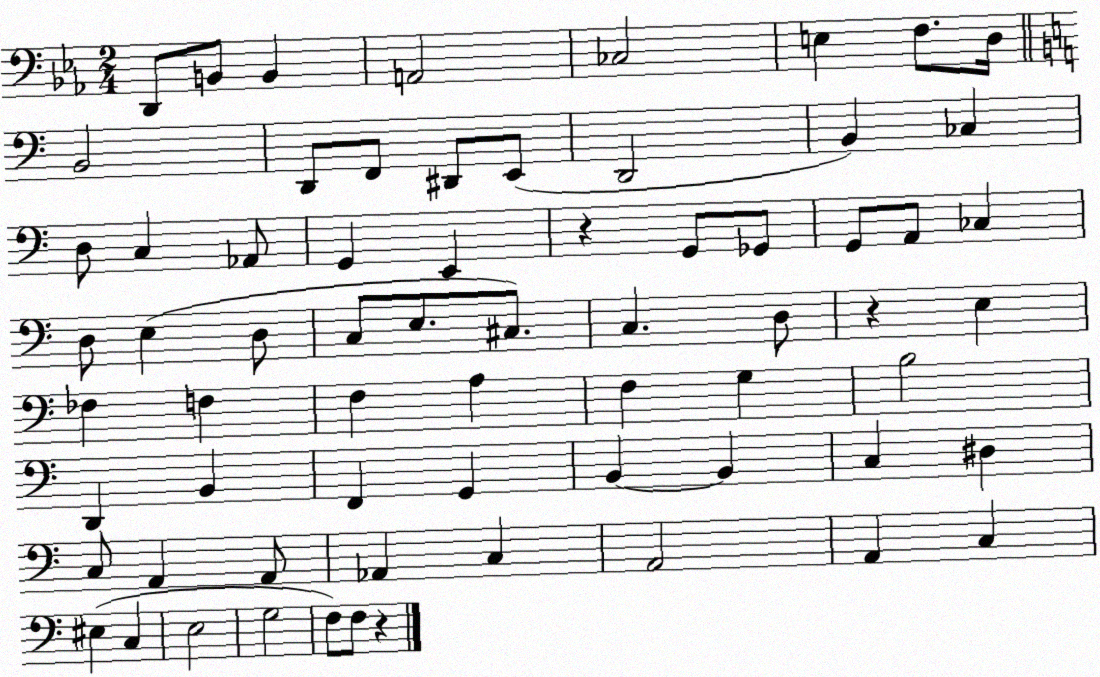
X:1
T:
M:2/4
L:1/8
K:Eb clef=bass
D,, =B,, =B,,2 | =A,,4 | _C,4 | =E,2 F,3/2 D,/2 ||
K:C clef=bass
B,,4 | D,, F,, ^D,, (E,, | D,,4 | B,,2) _C,2 |
D, C,2 _A,, | G,,2 E,,2 | z2 G,, _G,, | G,, A,, _C,2 |
D, (E,2 D, | C, E,3/2 ^C,3/2) | C,3 D, | z2 E,2 |
_F,2 =F,2 | F,2 A,2 | F,2 G,2 | B,4 |
D,,2 B,,2 | F,,2 G,,2 | B,,2- B,,2 | C,2 ^D,2 |
C, A,,2 A,, | _A,,2 C,2 | A,,4 | A,,2 C,2 |
(^E,2 C,2 | E,4 | G,4 | F,) F, z2 |]